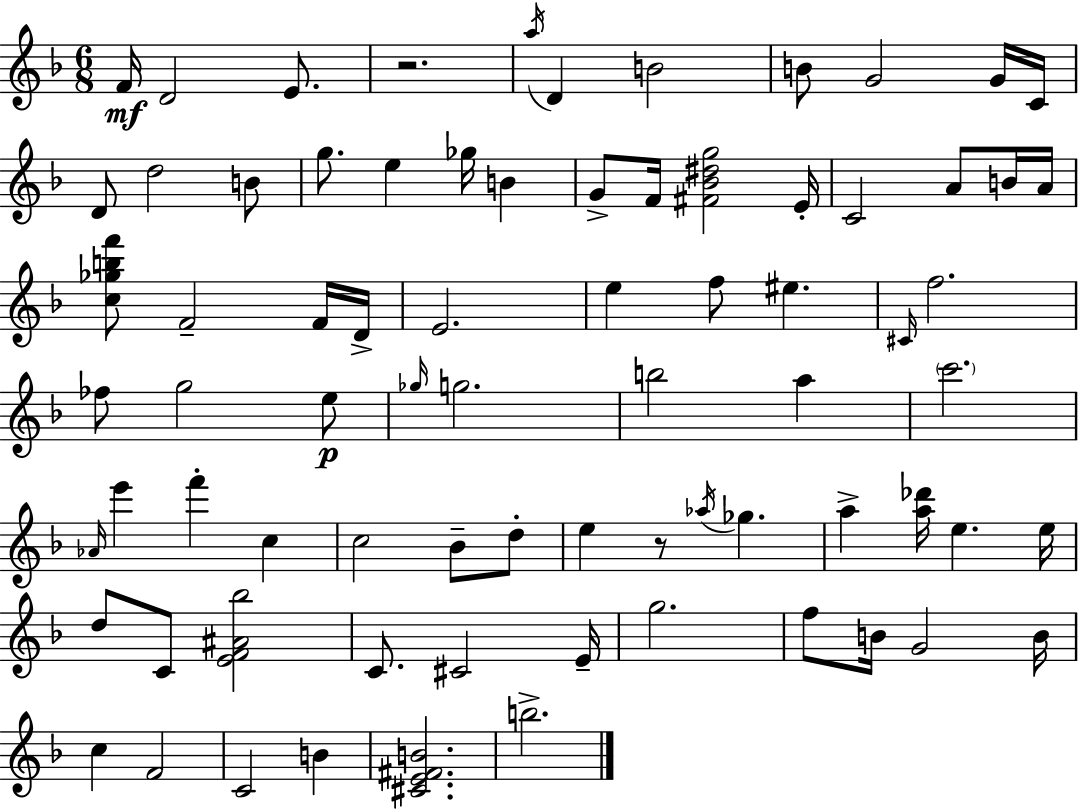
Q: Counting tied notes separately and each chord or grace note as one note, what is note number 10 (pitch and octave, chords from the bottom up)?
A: C4